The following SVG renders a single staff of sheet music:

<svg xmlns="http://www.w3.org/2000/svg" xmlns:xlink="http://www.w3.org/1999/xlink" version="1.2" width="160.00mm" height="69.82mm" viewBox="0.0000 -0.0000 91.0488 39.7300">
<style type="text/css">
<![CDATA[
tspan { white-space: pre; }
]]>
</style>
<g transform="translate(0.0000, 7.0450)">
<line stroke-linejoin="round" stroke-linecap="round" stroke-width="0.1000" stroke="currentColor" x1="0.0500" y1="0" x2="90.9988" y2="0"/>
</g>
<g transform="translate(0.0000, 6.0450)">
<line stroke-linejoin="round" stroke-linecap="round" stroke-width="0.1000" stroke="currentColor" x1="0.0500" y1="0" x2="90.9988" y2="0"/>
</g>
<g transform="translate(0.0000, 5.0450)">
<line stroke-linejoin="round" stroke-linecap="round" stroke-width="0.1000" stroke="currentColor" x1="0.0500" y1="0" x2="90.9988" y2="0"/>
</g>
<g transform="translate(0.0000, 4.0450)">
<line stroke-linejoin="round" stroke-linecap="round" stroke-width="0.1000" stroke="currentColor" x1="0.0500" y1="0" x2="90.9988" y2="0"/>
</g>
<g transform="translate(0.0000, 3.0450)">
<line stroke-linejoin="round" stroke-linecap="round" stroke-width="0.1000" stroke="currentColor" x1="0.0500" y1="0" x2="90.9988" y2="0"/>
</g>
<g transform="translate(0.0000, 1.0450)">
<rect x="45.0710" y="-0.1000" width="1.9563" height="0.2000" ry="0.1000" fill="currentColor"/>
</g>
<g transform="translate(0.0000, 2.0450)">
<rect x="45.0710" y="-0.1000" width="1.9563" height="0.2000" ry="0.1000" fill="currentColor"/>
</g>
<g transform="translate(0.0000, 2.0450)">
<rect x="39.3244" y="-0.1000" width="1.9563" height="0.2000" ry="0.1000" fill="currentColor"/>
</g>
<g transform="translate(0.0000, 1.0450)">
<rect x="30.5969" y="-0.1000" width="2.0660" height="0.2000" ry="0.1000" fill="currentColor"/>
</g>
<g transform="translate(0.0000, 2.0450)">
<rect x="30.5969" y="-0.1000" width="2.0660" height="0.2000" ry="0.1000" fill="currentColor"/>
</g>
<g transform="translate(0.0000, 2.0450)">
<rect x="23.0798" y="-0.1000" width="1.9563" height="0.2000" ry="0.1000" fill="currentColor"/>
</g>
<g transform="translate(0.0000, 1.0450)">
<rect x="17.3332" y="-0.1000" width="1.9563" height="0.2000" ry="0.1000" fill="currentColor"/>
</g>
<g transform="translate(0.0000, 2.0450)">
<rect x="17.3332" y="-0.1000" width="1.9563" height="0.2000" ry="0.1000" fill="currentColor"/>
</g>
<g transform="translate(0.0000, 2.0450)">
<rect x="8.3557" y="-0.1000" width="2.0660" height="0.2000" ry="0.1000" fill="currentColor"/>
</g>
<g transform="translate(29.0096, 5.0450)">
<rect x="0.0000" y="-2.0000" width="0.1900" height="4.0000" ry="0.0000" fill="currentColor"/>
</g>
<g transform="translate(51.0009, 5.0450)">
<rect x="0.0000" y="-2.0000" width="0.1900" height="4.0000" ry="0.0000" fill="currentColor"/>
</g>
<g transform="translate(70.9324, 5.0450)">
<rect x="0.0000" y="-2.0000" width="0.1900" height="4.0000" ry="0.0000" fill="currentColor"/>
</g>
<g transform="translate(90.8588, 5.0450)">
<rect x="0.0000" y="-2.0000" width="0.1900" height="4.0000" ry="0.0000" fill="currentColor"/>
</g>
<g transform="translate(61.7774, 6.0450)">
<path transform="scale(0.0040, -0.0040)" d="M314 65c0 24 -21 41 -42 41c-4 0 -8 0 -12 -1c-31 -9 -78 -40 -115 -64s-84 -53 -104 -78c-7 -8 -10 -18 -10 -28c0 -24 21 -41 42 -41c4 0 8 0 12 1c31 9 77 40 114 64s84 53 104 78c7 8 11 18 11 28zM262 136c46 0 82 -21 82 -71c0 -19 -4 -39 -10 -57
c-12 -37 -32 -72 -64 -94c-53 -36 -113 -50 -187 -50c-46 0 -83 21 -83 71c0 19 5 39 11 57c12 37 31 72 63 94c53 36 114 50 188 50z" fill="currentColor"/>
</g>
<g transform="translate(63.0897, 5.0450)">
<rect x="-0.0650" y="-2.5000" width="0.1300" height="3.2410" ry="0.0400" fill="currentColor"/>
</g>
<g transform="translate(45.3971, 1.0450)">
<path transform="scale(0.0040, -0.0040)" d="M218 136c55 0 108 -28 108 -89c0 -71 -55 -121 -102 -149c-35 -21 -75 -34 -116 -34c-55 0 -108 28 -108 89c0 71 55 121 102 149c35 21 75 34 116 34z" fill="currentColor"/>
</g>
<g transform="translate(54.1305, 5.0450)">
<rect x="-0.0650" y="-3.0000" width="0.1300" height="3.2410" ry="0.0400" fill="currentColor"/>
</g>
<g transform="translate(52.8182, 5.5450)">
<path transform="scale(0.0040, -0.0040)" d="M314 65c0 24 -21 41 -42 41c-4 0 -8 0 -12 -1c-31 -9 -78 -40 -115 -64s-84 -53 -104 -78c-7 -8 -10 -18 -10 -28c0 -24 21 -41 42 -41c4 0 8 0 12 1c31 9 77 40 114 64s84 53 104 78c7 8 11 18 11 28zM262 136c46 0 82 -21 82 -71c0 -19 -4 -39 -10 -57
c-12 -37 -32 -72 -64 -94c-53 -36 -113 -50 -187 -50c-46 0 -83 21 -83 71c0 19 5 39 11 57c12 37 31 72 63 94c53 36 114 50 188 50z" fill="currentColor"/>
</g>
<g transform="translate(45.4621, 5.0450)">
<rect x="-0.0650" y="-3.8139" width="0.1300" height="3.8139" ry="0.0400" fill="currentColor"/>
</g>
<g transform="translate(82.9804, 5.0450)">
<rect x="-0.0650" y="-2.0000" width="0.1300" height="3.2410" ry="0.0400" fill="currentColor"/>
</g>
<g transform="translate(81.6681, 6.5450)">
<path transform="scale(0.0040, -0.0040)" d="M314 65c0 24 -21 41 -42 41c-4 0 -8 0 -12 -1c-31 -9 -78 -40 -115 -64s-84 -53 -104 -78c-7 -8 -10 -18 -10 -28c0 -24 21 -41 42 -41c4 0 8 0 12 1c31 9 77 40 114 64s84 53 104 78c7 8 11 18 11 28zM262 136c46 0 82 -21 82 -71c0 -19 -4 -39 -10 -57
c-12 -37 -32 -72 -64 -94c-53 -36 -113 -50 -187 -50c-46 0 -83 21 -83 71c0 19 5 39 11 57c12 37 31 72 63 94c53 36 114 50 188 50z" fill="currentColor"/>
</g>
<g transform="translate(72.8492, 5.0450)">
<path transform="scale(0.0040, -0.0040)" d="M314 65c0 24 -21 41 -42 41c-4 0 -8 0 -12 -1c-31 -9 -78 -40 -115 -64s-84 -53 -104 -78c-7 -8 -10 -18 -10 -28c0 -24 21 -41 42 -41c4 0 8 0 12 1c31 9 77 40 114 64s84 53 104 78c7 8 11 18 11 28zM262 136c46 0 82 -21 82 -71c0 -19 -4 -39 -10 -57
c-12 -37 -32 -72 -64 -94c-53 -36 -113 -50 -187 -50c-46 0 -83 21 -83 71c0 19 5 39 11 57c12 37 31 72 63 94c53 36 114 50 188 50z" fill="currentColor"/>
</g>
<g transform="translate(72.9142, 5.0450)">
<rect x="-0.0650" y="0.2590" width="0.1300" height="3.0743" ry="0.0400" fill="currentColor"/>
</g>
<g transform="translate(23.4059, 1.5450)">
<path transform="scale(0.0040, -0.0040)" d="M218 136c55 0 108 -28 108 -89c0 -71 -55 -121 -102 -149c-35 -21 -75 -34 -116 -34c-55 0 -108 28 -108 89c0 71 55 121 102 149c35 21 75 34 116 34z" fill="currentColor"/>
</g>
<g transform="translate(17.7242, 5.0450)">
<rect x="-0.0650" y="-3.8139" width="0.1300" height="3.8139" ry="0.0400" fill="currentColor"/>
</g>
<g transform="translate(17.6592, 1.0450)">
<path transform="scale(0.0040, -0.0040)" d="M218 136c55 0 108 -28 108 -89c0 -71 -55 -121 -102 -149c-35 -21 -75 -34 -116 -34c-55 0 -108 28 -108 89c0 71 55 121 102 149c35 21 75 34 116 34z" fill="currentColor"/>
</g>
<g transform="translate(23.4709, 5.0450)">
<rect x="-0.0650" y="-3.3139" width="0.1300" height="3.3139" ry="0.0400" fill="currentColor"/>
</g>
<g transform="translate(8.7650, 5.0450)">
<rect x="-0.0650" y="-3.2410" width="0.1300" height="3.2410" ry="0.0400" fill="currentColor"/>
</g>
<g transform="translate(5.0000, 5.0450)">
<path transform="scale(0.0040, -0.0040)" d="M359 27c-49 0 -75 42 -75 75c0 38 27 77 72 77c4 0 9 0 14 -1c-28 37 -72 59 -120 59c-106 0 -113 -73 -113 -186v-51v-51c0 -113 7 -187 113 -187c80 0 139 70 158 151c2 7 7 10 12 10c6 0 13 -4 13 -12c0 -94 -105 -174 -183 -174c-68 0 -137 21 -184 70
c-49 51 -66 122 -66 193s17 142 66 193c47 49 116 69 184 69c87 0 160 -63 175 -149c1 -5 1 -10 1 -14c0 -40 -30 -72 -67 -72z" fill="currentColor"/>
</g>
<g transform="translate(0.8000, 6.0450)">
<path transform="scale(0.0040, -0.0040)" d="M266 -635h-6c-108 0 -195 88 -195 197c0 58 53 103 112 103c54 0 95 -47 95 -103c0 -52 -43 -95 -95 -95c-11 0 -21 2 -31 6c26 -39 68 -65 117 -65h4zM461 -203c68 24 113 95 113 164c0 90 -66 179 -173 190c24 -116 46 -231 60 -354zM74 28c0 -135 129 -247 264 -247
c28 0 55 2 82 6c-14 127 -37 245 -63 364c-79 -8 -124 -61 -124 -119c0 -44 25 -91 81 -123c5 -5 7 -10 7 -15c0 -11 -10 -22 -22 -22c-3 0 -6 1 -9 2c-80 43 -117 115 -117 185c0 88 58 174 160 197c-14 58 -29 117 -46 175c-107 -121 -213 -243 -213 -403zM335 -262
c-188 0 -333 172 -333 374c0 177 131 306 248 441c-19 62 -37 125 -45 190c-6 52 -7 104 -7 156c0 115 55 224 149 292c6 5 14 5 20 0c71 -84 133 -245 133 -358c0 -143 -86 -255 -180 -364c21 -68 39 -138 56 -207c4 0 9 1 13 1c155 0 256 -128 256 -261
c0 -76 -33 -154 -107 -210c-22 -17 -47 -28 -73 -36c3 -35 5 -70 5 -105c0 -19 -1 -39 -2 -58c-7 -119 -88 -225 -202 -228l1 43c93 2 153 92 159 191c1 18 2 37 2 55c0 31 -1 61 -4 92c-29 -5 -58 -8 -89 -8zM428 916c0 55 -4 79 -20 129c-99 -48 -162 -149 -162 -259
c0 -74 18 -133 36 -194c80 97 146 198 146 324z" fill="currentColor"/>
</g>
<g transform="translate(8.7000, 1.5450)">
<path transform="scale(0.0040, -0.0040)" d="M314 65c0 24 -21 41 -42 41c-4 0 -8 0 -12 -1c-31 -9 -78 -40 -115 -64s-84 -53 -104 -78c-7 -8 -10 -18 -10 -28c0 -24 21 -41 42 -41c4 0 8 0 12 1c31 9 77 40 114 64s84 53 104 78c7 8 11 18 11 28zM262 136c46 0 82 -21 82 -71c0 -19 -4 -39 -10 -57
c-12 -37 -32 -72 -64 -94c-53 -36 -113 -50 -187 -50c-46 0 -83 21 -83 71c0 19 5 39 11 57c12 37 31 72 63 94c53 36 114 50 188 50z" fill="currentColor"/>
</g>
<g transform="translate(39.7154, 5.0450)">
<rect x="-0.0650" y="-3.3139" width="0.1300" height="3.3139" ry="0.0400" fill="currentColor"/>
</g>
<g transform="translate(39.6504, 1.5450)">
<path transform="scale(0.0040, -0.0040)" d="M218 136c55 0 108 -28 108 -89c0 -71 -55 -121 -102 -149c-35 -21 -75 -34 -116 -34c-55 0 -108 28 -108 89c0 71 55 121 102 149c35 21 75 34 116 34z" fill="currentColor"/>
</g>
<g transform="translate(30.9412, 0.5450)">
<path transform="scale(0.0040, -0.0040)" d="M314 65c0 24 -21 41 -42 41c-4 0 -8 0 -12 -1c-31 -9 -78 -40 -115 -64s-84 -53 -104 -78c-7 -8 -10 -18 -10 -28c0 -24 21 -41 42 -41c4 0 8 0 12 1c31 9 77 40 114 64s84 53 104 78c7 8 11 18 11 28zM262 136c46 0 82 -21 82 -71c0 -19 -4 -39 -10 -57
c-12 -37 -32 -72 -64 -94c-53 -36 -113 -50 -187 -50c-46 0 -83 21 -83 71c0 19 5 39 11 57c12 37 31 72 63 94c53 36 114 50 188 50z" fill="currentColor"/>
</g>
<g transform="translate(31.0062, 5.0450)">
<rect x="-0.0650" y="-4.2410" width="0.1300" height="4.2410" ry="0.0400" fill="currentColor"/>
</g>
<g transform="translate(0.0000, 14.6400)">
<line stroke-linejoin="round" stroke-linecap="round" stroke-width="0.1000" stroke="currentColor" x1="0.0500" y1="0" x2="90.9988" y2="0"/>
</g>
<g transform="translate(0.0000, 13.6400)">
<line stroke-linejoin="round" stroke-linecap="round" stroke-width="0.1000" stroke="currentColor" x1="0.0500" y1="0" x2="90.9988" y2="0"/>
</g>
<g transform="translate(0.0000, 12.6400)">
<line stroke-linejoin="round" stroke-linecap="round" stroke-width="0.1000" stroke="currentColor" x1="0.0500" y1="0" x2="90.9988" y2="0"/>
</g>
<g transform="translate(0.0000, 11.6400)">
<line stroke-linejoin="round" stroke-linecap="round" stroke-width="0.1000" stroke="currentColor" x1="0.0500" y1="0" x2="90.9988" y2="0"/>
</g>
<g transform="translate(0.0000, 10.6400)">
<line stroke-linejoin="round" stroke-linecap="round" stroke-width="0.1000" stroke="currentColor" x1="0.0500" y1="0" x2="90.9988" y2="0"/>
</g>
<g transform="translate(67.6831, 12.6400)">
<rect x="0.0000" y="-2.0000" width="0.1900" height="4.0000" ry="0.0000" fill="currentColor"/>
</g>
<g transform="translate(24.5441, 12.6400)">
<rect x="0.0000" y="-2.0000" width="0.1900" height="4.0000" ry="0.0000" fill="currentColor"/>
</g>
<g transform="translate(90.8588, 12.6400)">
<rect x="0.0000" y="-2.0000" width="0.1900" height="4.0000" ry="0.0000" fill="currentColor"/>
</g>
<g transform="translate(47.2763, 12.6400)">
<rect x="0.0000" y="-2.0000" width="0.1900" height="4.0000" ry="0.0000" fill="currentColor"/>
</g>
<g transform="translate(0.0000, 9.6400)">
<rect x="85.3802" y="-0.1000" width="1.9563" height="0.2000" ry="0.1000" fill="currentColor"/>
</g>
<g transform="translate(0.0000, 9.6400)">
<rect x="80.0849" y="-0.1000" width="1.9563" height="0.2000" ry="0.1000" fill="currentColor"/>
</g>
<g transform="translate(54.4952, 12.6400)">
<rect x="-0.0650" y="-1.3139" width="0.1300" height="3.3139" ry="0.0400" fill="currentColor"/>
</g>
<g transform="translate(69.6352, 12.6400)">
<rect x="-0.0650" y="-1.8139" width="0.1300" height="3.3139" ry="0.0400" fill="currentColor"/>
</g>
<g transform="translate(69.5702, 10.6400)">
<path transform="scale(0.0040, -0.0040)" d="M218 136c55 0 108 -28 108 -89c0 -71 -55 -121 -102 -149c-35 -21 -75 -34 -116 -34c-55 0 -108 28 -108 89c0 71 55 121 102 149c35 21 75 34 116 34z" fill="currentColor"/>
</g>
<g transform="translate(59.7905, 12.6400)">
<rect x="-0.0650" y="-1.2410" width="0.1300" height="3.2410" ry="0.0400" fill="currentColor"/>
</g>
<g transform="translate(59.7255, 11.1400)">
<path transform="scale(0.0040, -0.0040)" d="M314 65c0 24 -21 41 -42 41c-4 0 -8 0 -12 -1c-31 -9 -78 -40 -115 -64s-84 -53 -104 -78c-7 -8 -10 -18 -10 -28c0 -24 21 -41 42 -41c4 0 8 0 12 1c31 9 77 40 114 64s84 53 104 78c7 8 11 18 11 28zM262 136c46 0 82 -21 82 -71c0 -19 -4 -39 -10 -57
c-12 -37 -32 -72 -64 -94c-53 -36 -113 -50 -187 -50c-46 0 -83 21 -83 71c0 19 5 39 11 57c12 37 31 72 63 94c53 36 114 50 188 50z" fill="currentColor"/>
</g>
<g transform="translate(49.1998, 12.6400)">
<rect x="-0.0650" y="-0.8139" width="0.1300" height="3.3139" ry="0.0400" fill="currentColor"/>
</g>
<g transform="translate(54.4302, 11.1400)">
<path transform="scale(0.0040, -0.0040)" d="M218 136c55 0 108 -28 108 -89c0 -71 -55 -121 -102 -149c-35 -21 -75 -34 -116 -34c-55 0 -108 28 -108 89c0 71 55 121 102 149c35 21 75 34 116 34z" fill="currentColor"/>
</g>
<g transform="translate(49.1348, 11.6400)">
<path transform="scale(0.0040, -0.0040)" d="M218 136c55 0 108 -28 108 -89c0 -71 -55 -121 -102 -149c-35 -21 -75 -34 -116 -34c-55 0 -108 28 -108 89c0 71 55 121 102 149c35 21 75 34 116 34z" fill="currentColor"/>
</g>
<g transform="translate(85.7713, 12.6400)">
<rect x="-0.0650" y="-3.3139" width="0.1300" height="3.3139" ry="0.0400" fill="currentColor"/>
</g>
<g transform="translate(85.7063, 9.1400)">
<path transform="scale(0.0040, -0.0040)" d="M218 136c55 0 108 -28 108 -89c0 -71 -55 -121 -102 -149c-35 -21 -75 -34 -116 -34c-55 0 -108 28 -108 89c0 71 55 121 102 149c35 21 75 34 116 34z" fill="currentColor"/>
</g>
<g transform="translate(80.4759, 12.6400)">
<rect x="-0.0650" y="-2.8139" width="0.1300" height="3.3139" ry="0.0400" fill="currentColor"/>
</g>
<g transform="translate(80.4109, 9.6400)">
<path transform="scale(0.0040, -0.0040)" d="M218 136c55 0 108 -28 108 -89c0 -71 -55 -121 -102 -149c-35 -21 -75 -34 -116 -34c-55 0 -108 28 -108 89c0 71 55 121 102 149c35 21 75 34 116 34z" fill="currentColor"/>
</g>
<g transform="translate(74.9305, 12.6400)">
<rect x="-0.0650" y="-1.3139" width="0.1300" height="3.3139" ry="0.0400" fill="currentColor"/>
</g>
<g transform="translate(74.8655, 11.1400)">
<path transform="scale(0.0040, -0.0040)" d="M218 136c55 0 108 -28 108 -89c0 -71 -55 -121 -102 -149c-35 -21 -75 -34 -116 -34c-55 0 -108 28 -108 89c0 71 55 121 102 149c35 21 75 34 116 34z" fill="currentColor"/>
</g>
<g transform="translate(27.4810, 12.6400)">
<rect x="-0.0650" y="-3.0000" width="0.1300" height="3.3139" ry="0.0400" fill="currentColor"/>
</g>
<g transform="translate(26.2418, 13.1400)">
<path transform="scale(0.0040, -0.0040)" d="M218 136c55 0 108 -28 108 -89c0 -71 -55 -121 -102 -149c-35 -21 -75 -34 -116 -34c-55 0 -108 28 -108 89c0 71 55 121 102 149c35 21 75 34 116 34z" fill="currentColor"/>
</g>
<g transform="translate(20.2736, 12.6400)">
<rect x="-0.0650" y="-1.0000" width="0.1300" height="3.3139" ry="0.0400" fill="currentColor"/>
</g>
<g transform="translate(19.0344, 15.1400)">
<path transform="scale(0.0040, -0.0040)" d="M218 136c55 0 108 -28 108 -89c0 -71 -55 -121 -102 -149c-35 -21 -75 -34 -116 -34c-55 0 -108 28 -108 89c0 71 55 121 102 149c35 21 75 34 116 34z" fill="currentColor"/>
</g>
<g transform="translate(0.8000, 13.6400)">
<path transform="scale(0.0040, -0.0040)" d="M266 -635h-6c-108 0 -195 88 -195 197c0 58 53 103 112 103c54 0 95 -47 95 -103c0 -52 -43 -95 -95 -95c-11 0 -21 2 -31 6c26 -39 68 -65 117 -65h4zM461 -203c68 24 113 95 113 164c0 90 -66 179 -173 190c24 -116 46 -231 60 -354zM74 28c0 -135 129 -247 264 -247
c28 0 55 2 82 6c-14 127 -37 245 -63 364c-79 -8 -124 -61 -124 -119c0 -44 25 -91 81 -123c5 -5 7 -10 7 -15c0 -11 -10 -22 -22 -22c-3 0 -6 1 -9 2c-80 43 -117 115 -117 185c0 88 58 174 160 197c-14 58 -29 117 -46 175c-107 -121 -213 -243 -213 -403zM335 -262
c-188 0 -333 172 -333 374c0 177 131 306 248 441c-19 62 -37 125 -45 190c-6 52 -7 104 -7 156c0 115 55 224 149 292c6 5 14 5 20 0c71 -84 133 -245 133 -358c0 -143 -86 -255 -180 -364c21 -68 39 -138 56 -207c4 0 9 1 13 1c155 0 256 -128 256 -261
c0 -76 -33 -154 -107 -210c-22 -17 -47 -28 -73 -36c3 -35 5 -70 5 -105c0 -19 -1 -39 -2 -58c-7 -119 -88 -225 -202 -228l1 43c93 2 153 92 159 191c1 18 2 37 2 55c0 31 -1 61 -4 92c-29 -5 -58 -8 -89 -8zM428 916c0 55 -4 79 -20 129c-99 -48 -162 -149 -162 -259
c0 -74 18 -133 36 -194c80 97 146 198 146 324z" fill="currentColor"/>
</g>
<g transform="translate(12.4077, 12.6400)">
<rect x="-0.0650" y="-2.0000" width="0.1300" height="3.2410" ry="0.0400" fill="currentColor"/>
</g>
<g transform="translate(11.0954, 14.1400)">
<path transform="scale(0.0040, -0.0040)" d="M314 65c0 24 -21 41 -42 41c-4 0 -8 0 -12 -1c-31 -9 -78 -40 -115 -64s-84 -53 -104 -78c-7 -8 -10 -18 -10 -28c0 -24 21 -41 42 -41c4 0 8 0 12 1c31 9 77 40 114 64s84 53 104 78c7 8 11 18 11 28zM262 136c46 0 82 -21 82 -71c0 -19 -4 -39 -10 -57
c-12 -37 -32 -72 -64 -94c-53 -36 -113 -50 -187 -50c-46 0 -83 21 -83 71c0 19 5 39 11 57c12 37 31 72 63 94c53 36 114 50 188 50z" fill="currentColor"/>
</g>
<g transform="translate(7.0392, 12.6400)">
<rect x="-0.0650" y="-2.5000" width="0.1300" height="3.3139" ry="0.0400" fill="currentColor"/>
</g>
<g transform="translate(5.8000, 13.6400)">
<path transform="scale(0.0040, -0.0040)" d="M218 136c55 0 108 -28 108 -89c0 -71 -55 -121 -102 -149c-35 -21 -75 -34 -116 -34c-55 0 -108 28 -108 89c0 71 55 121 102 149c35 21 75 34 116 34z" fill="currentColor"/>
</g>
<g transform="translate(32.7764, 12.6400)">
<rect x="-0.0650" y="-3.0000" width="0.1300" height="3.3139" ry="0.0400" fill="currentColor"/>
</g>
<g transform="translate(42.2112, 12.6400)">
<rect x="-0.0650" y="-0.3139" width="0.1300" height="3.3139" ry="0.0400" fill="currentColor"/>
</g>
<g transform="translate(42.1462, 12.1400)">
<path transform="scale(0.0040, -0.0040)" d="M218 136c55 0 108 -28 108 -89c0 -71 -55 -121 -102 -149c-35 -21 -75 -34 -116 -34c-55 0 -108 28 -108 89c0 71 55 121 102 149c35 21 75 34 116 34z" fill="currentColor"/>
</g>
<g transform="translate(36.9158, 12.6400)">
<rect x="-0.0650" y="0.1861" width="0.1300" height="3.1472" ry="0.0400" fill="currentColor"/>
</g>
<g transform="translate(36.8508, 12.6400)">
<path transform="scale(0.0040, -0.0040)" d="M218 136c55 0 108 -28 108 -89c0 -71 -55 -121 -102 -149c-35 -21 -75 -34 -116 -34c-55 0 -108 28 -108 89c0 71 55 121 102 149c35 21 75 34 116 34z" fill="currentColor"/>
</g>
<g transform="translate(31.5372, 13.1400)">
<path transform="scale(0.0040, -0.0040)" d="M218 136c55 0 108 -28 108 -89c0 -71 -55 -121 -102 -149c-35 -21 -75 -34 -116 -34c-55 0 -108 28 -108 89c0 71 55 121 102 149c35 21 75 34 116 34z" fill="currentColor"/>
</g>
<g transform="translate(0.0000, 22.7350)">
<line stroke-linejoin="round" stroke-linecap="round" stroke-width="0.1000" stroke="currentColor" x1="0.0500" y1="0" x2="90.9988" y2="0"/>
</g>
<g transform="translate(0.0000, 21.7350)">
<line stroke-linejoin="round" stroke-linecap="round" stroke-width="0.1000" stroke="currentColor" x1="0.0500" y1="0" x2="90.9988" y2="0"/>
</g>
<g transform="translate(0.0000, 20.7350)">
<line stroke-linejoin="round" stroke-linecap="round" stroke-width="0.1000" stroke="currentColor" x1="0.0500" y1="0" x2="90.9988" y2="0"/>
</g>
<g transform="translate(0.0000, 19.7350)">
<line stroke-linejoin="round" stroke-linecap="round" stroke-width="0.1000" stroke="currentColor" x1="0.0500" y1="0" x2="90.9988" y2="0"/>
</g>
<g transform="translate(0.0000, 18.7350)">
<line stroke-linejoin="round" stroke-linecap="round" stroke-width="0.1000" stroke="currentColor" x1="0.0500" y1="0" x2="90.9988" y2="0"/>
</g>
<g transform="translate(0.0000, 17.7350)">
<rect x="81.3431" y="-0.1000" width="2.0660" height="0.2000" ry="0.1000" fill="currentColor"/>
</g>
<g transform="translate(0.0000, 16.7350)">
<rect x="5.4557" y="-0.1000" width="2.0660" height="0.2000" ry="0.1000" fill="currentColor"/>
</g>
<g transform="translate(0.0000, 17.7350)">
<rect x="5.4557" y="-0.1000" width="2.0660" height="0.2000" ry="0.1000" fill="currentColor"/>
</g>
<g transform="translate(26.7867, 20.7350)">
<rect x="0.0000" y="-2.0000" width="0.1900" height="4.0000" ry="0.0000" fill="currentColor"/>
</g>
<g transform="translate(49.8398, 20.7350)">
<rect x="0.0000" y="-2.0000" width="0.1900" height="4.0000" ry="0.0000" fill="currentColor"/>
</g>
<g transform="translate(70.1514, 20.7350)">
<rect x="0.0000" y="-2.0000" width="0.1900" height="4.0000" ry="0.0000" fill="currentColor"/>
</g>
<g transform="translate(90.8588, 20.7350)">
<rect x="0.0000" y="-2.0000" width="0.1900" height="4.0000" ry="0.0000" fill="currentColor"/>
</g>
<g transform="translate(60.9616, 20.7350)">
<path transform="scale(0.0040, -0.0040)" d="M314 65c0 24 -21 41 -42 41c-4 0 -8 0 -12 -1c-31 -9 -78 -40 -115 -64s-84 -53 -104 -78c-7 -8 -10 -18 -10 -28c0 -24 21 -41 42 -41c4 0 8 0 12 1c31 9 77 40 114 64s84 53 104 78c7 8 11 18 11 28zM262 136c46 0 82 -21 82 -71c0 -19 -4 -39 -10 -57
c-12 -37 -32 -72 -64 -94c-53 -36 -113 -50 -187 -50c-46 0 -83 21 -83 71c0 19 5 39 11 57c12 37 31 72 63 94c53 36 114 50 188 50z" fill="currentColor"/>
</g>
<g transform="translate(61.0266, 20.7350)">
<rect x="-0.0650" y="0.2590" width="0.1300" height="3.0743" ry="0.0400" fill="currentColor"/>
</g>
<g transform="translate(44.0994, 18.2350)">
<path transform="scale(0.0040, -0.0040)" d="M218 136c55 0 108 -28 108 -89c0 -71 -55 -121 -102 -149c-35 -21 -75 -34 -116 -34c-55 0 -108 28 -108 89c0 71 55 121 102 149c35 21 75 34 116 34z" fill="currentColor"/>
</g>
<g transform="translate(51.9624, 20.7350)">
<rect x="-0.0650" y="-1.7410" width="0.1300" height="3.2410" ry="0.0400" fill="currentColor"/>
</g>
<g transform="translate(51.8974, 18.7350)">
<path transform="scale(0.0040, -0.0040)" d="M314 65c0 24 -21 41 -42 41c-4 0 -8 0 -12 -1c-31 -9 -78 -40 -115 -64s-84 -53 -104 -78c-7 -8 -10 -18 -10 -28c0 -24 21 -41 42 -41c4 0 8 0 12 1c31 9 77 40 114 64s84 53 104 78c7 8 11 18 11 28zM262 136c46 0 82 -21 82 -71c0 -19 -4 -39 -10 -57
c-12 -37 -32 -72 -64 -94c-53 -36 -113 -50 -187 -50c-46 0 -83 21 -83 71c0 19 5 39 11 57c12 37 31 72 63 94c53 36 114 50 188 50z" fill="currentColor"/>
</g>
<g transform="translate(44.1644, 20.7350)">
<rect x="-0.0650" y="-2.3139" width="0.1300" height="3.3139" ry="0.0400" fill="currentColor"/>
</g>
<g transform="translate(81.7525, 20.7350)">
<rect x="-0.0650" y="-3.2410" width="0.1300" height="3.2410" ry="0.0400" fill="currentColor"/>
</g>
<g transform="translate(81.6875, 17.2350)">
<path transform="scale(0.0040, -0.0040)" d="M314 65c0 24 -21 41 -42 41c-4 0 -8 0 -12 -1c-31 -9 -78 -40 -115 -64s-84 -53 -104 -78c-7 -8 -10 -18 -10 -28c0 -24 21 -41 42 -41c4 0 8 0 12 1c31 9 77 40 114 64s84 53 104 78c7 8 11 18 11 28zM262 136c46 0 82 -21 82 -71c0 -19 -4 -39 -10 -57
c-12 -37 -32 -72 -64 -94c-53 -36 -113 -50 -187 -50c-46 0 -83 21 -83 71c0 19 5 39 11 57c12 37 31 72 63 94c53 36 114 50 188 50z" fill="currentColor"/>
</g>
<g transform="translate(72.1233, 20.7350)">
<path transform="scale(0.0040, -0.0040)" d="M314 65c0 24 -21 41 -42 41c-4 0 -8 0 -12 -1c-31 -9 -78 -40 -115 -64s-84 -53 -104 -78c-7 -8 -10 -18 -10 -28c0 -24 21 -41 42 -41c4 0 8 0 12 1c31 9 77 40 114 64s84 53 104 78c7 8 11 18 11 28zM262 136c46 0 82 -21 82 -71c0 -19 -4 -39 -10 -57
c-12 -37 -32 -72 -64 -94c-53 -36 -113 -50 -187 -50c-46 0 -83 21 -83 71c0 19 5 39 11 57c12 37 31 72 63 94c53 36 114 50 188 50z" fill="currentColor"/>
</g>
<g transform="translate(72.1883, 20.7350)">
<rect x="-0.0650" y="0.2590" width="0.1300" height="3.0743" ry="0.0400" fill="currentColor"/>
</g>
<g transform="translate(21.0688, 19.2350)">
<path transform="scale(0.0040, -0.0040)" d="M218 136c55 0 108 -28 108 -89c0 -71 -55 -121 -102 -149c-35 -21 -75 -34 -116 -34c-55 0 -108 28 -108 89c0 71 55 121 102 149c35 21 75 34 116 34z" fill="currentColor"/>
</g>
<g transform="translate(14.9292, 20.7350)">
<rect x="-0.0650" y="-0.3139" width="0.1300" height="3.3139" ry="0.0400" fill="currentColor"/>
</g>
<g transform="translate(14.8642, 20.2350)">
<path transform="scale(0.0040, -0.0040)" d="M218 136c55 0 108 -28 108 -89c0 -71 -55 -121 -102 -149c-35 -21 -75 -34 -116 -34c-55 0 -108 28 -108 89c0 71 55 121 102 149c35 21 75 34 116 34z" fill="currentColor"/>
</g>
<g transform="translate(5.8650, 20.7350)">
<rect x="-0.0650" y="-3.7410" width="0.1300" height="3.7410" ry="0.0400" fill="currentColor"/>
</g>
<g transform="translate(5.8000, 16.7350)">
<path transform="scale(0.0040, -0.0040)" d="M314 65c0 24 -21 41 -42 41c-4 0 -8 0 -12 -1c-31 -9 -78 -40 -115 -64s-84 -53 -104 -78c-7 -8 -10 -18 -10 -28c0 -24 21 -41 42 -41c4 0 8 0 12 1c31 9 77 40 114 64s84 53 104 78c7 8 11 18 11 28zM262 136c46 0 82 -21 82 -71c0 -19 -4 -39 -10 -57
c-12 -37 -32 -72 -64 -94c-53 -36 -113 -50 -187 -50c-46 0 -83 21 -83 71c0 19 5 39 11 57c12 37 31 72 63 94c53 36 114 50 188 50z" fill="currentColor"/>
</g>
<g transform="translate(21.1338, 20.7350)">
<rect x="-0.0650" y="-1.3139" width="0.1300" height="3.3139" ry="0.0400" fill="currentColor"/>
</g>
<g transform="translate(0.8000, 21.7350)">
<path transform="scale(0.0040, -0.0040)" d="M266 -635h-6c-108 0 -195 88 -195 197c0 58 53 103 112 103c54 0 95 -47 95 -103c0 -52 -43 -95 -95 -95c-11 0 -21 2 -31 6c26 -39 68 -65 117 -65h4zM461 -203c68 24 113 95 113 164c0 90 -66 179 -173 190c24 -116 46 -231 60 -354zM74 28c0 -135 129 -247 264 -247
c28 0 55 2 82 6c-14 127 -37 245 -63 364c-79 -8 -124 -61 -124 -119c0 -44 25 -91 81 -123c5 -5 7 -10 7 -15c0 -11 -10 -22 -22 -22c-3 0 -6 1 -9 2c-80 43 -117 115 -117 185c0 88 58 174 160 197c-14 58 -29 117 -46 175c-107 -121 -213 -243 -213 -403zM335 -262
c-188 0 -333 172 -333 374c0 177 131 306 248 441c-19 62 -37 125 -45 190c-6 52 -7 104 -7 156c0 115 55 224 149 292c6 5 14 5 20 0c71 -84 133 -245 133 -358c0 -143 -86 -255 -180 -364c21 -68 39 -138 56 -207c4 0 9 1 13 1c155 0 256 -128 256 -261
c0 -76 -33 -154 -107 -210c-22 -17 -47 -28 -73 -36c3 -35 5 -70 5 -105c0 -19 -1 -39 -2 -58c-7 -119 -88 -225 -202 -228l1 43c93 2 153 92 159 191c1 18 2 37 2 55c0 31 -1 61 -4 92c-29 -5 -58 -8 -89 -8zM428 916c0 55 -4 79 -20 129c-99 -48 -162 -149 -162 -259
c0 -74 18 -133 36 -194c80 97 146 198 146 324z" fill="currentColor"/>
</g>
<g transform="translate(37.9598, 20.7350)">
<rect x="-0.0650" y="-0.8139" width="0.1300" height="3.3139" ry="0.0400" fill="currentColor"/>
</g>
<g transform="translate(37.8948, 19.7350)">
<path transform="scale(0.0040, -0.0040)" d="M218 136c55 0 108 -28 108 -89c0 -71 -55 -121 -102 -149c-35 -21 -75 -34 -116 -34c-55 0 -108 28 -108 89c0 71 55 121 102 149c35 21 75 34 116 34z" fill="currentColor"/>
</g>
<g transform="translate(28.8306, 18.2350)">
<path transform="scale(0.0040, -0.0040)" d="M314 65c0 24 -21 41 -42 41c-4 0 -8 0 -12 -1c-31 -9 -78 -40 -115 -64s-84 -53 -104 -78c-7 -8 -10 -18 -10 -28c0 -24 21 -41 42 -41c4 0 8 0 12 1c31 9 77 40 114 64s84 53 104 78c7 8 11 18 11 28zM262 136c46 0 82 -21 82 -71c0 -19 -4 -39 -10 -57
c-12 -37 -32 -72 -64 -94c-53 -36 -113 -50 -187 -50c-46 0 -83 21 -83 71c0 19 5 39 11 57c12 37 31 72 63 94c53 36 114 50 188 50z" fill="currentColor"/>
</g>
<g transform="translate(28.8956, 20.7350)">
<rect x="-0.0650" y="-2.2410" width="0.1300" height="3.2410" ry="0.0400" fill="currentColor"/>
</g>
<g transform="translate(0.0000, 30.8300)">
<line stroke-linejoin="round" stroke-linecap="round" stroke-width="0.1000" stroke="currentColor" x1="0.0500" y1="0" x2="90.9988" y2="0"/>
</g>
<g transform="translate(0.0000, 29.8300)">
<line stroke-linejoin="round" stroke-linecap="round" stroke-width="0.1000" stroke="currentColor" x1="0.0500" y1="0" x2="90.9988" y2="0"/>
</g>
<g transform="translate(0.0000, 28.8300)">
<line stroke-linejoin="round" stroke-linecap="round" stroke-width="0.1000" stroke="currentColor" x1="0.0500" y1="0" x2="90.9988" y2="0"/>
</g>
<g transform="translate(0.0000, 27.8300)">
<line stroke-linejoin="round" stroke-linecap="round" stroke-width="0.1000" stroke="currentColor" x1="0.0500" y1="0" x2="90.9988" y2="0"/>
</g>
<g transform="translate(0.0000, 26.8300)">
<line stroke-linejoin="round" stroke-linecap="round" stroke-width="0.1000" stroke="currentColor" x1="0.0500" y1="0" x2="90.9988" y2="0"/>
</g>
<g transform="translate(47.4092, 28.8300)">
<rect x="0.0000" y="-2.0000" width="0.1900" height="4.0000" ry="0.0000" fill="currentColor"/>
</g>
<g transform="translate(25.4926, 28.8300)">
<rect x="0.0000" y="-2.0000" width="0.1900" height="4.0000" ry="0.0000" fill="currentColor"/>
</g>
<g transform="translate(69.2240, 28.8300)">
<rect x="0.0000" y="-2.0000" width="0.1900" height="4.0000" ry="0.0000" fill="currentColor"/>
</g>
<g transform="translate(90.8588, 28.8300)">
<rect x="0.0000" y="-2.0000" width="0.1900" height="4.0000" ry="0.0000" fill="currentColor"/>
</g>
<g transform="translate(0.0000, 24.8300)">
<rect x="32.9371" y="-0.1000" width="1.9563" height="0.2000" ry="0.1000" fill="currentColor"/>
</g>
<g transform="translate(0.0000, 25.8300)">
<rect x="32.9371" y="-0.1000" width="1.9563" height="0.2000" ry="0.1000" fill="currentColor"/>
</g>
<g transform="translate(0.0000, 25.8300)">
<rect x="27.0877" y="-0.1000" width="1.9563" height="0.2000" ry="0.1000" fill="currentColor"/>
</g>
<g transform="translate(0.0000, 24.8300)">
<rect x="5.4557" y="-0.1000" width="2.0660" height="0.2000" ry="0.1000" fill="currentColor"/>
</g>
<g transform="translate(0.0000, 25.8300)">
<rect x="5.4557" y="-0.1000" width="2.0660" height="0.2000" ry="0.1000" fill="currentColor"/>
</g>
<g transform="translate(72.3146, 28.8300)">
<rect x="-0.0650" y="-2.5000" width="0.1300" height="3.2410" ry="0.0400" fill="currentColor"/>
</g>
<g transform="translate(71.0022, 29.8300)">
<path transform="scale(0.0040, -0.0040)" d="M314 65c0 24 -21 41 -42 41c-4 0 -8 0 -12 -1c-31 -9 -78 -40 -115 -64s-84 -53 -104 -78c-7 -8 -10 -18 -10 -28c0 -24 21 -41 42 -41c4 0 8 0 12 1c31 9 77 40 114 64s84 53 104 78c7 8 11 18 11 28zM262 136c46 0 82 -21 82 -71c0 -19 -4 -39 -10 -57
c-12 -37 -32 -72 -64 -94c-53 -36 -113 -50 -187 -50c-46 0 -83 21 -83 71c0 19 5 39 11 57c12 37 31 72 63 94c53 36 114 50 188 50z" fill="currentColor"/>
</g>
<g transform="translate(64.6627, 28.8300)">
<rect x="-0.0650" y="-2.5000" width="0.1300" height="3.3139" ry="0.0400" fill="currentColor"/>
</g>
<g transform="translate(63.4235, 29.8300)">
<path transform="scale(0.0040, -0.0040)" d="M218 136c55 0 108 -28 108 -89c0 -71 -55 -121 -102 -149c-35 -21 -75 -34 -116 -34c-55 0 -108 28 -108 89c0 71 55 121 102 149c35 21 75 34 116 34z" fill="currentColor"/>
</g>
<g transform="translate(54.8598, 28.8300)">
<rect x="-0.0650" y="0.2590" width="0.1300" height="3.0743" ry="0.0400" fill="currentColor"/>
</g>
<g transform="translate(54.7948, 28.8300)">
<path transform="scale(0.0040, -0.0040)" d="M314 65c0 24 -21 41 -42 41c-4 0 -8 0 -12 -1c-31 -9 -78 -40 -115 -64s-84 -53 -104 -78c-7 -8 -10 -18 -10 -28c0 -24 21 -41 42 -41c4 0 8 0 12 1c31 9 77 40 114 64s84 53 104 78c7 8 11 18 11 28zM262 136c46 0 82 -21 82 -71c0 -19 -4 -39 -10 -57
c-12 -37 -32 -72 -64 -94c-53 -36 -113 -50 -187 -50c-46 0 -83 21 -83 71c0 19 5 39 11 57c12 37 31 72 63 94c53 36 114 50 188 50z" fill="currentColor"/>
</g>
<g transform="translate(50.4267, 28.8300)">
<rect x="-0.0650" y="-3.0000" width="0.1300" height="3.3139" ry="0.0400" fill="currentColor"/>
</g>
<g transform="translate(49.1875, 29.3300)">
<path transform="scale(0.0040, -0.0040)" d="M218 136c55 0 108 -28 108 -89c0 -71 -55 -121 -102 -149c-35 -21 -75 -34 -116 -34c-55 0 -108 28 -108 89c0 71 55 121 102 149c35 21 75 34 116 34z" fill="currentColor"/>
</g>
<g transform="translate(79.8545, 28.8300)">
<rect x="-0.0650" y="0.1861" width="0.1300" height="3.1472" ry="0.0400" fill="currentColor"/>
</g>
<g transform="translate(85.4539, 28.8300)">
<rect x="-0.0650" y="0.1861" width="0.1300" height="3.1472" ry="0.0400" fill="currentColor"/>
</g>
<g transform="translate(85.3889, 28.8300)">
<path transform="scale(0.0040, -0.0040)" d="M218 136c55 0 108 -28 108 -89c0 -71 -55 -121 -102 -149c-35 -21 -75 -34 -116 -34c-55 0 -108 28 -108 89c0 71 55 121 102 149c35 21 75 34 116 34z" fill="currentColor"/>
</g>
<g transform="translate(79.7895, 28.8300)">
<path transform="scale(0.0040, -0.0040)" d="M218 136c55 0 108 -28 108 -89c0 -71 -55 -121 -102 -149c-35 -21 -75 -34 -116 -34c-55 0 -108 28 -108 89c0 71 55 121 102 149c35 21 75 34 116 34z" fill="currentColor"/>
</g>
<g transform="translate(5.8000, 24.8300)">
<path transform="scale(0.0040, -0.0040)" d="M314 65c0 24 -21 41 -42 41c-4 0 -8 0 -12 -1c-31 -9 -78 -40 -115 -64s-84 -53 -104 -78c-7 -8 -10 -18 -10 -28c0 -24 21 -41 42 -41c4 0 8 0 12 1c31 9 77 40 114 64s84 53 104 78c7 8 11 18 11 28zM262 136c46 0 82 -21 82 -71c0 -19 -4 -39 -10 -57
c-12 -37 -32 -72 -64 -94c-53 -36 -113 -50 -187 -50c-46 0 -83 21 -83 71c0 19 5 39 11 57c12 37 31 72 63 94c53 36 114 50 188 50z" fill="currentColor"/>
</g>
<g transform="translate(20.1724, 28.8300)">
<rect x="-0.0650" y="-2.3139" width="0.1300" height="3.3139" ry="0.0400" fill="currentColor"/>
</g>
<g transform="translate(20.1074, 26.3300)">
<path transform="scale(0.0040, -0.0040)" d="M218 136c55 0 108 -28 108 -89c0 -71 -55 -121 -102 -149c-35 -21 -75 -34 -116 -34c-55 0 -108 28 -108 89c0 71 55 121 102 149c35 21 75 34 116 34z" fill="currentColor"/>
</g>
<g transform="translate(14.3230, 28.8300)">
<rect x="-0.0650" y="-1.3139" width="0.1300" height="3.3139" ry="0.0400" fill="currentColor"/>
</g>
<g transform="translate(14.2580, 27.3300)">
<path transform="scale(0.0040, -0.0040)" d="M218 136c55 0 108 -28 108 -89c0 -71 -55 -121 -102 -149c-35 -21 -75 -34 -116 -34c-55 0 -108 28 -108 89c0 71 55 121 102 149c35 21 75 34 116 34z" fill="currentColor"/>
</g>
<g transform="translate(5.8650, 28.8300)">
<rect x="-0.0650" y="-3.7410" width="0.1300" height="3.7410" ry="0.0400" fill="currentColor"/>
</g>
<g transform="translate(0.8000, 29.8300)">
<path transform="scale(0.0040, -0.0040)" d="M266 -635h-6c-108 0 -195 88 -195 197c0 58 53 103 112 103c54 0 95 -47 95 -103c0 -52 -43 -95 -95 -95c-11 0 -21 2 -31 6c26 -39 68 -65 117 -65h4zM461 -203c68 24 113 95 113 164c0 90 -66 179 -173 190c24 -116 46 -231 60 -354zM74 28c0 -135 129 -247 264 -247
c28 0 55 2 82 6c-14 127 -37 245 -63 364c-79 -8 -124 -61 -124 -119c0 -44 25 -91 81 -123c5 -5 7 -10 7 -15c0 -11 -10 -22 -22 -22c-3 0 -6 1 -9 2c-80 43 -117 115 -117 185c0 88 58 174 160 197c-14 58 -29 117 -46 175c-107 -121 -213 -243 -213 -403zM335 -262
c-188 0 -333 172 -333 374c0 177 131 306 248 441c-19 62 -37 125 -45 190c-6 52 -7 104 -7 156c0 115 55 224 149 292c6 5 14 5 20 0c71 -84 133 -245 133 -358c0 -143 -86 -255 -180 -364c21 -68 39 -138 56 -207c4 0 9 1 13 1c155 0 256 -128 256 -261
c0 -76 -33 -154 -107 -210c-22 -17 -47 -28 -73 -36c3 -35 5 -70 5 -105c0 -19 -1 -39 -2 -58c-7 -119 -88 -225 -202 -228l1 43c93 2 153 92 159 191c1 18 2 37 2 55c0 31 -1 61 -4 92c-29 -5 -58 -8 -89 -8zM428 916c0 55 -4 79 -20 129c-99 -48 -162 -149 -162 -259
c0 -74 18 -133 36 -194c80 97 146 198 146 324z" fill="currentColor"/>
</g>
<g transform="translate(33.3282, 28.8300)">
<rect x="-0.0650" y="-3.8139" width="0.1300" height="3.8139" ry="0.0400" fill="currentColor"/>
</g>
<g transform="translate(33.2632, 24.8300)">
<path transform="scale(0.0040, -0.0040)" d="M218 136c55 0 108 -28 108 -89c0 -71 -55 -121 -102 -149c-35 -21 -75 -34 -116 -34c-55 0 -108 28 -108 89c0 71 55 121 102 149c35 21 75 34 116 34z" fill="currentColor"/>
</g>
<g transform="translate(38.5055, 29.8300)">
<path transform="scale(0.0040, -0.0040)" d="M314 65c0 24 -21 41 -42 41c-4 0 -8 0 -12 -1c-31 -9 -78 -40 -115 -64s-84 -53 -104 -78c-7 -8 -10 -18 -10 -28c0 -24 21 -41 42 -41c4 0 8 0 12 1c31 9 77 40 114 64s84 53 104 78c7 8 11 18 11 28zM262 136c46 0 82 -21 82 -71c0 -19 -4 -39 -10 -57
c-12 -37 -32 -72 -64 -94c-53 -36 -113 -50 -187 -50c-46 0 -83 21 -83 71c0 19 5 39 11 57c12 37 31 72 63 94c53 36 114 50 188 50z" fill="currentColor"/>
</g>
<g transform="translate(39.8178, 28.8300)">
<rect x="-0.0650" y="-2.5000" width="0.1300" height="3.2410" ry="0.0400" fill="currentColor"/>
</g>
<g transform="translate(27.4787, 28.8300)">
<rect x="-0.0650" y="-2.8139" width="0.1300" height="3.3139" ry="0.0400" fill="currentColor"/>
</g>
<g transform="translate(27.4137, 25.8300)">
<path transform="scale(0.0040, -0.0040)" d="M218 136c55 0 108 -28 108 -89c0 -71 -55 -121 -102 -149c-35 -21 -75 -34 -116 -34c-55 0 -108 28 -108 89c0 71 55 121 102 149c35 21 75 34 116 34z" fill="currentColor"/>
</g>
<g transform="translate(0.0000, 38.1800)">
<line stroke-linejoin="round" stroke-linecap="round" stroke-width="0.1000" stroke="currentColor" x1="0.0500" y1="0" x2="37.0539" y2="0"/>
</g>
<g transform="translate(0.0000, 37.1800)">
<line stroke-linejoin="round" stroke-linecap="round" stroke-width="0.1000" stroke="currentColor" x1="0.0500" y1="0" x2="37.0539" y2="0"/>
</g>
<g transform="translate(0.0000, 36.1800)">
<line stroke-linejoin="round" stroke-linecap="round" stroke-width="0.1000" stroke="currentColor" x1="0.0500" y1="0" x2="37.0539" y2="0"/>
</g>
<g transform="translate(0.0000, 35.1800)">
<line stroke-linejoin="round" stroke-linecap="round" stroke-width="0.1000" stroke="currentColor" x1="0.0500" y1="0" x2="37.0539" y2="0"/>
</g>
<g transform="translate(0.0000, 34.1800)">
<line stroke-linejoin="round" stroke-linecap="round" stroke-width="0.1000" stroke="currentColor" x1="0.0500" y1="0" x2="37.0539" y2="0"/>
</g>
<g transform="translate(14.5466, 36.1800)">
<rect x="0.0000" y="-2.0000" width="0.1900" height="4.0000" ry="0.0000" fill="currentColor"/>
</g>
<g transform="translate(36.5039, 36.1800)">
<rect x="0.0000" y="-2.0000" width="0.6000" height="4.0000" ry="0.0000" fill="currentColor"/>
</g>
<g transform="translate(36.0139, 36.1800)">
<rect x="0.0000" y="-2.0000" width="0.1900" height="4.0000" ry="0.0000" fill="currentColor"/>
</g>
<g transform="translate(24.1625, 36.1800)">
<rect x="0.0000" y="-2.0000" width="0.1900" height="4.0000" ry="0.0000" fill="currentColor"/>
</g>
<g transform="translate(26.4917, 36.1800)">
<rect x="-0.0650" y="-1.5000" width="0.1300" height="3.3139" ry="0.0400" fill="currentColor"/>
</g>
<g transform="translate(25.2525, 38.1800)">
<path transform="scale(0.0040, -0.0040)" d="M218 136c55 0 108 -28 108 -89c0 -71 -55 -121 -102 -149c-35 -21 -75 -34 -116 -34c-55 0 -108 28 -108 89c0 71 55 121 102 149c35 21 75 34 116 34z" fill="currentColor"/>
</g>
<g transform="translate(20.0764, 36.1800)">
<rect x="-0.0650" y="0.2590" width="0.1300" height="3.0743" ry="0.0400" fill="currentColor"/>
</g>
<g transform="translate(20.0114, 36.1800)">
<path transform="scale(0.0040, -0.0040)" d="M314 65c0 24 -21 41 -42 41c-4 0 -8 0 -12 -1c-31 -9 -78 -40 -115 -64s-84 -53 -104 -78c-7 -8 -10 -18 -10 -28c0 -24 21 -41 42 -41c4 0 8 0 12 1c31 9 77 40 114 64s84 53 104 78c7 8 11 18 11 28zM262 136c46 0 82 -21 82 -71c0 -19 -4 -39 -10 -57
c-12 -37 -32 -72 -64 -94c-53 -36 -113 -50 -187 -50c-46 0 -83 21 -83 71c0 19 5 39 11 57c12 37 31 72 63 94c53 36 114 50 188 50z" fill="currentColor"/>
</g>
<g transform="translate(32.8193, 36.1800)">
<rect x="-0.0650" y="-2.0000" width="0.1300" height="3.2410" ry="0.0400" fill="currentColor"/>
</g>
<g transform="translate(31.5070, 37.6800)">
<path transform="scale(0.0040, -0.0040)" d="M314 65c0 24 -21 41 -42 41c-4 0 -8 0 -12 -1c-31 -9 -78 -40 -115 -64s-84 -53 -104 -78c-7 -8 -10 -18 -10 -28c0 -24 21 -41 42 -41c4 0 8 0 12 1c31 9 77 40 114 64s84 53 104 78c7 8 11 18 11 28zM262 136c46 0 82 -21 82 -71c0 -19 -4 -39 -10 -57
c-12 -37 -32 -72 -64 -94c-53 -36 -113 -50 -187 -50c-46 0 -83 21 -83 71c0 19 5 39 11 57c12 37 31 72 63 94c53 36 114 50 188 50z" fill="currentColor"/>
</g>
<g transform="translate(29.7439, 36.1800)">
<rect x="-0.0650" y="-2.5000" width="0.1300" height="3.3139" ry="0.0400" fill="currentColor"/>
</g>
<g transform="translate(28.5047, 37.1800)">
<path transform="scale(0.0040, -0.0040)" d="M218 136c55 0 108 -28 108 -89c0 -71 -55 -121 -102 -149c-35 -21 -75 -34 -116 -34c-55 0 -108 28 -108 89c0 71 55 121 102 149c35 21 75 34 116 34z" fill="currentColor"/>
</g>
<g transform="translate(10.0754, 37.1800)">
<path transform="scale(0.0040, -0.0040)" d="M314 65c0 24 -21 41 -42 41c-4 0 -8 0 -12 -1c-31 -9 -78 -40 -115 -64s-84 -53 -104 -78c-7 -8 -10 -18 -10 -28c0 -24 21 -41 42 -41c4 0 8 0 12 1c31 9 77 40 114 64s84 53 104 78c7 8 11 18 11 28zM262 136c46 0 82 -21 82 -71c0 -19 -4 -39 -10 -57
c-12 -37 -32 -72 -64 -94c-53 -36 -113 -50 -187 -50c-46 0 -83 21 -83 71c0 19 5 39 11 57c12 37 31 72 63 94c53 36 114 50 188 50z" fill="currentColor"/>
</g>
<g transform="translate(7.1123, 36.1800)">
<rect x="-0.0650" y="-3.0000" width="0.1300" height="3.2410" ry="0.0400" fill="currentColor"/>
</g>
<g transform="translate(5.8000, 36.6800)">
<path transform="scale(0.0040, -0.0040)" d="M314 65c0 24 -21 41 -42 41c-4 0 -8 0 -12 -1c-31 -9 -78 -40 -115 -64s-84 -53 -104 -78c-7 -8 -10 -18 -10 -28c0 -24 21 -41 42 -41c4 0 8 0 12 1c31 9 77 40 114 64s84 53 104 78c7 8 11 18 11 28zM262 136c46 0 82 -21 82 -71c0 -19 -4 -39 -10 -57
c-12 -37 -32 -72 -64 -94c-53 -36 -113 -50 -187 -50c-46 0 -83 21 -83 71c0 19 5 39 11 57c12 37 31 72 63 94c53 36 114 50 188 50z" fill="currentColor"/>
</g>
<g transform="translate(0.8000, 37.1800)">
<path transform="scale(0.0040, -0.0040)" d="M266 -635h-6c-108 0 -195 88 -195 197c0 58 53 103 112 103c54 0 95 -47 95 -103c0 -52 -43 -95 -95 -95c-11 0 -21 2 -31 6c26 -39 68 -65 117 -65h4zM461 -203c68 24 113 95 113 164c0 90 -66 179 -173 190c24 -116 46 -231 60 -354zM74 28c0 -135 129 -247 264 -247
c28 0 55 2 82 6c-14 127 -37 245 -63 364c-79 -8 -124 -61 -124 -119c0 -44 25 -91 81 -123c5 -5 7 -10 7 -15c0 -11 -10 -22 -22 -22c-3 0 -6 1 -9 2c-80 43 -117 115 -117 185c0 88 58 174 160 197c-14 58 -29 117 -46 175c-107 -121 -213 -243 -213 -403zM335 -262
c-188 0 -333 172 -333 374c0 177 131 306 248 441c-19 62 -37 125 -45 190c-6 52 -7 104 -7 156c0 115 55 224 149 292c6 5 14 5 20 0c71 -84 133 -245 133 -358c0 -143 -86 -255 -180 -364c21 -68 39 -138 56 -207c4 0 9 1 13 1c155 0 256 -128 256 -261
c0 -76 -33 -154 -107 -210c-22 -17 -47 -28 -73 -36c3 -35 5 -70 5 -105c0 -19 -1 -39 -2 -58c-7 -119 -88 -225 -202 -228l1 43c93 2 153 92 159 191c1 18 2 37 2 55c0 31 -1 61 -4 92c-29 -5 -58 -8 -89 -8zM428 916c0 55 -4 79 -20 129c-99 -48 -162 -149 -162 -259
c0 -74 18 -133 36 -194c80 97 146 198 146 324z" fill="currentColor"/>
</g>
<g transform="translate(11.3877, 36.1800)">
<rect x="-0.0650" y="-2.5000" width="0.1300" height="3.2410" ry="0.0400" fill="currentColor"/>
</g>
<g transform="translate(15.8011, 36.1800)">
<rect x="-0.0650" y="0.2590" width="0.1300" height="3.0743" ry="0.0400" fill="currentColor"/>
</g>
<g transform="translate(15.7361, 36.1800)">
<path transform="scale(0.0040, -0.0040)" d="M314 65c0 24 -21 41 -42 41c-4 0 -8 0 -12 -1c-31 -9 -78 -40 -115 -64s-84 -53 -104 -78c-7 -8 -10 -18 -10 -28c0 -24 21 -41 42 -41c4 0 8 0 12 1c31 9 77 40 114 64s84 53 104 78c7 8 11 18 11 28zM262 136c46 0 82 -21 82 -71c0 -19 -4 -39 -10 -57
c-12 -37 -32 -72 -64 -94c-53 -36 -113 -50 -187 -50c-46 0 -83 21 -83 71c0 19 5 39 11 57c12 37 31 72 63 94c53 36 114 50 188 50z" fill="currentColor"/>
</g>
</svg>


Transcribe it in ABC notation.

X:1
T:
M:C
L:1/8
K:C
b4 c'2 b2 | d'4 b2 c'2 | A4 G4 | B4 F4 |
G2 F4 D2 | A2 A2 B2 c2 | d2 e2 e4 | f2 e2 a2 b2 |
c'4 c2 e2 | g4 d2 g2 | f4 B4 | B4 b4 |
c'4 e2 g2 | a2 c'2 G4 | A2 B4 G2 | G4 B2 B2 |
A4 G4 | B4 B4 | E2 G2 F4 |]